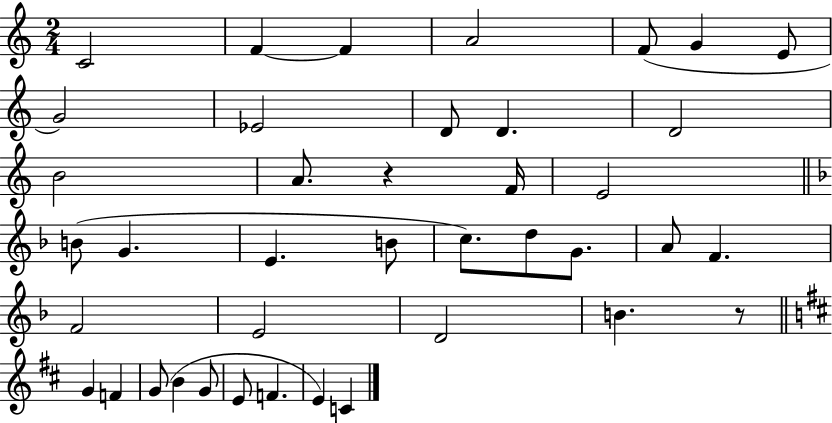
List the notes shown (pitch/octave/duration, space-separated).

C4/h F4/q F4/q A4/h F4/e G4/q E4/e G4/h Eb4/h D4/e D4/q. D4/h B4/h A4/e. R/q F4/s E4/h B4/e G4/q. E4/q. B4/e C5/e. D5/e G4/e. A4/e F4/q. F4/h E4/h D4/h B4/q. R/e G4/q F4/q G4/e B4/q G4/e E4/e F4/q. E4/q C4/q